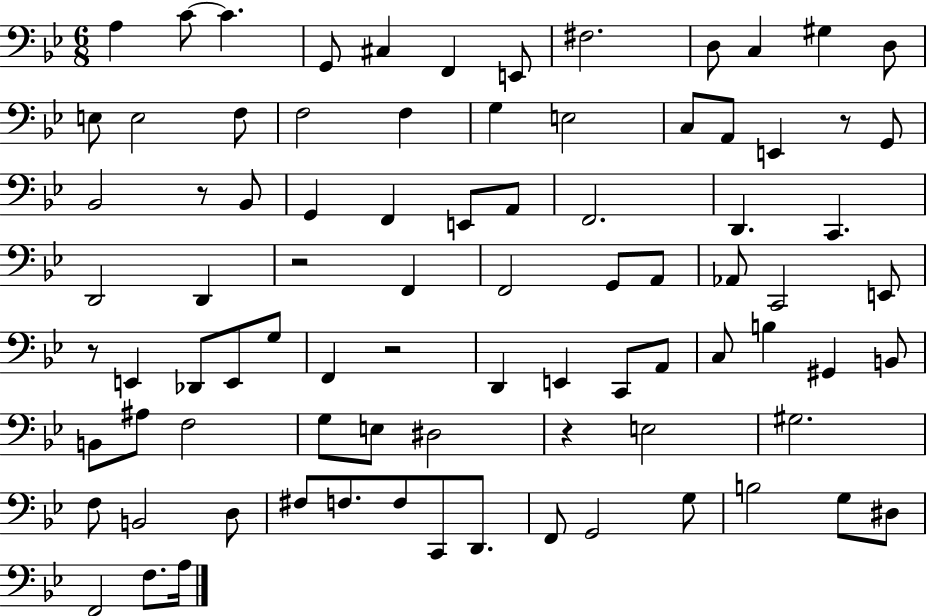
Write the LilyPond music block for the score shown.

{
  \clef bass
  \numericTimeSignature
  \time 6/8
  \key bes \major
  a4 c'8~ c'4. | g,8 cis4 f,4 e,8 | fis2. | d8 c4 gis4 d8 | \break e8 e2 f8 | f2 f4 | g4 e2 | c8 a,8 e,4 r8 g,8 | \break bes,2 r8 bes,8 | g,4 f,4 e,8 a,8 | f,2. | d,4. c,4. | \break d,2 d,4 | r2 f,4 | f,2 g,8 a,8 | aes,8 c,2 e,8 | \break r8 e,4 des,8 e,8 g8 | f,4 r2 | d,4 e,4 c,8 a,8 | c8 b4 gis,4 b,8 | \break b,8 ais8 f2 | g8 e8 dis2 | r4 e2 | gis2. | \break f8 b,2 d8 | fis8 f8. f8 c,8 d,8. | f,8 g,2 g8 | b2 g8 dis8 | \break f,2 f8. a16 | \bar "|."
}